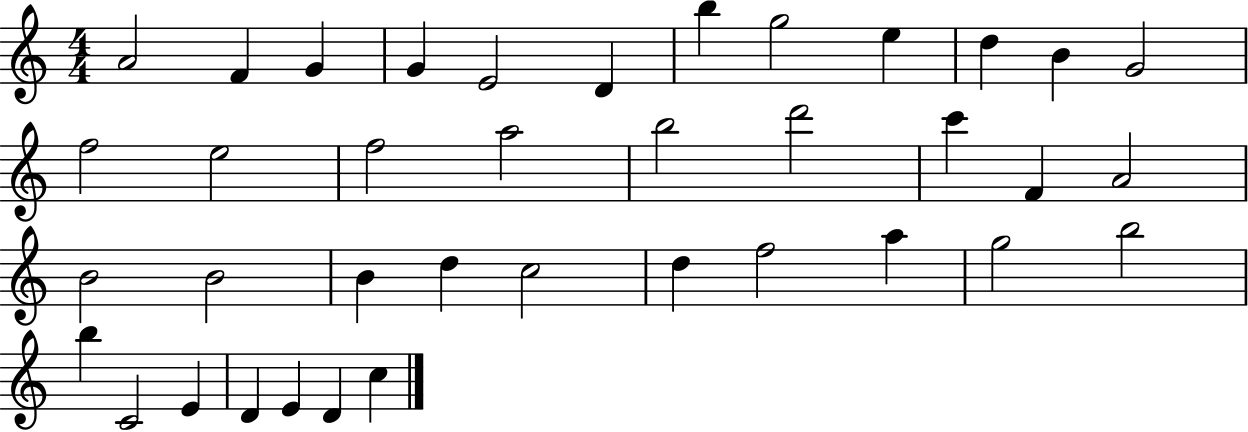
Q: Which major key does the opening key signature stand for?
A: C major